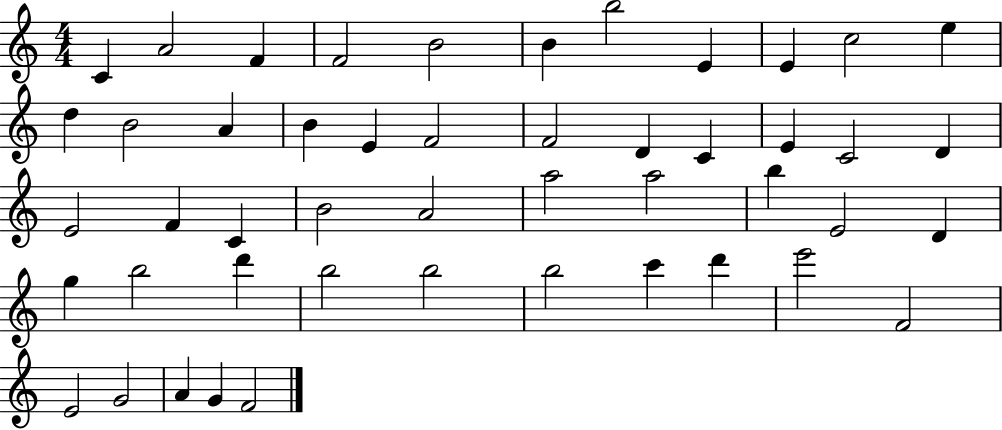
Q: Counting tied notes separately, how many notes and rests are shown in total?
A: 48